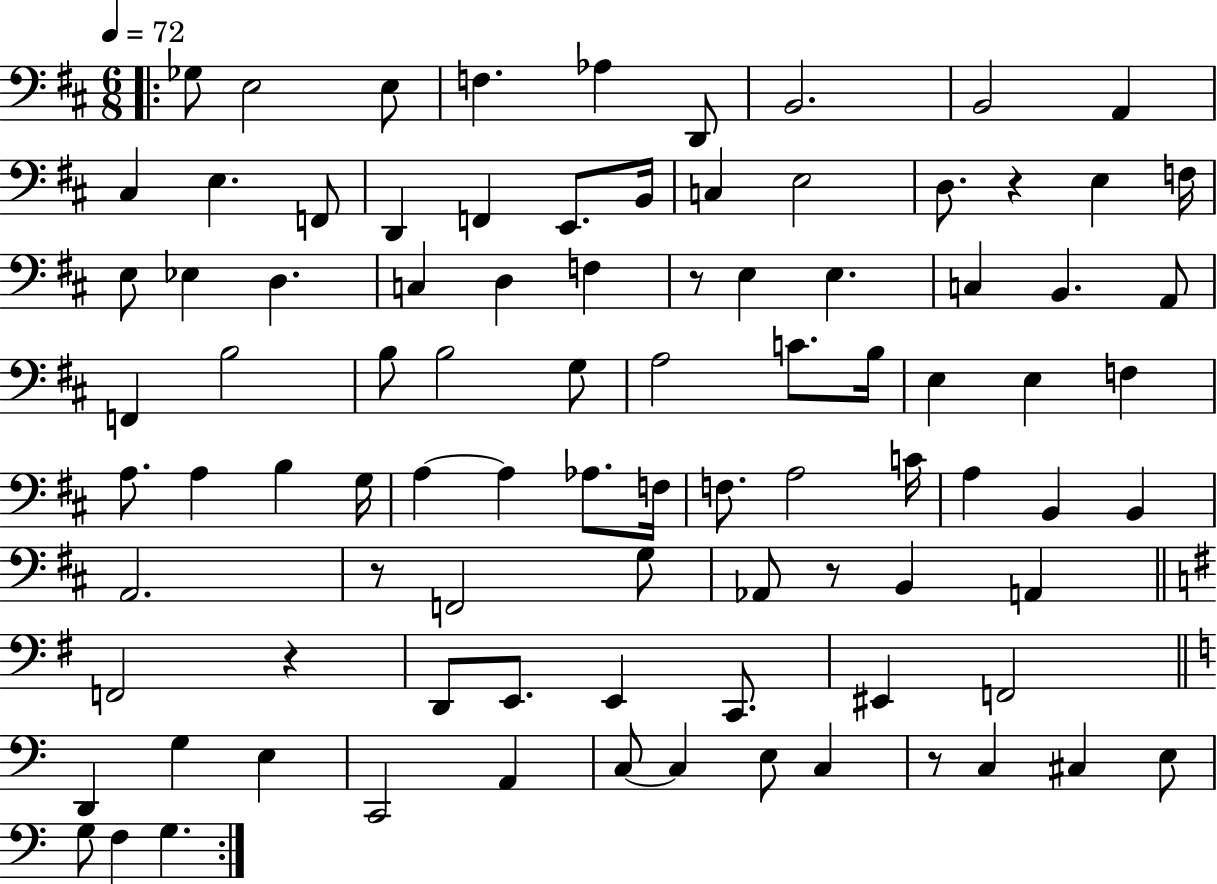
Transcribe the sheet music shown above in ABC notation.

X:1
T:
M:6/8
L:1/8
Q:1/4=72
K:D clef=bass
|: _G, E,4 E, | =F,3 _A,2 D,, | B,,6 | B,,4 A,,2 |
C,2 E,3 =F,, | D,,2 =F,,2 E,,3/2 B,,/2 | =C,2 E,4 | D,3/2 z2 E,2 =F,/2 |
E, _E,2 D,3 | =C,2 D,2 =F,2 | z E,2 E,3 | =C,2 B,,3 A,, |
=F,,2 B,4 | B, B,4 G, | A,4 =C3/2 B,/2 | E,2 E,2 =F,2 |
A,3/2 A,2 B,2 G,/2 | A,2- A,2 _A,3/2 =F,/2 | =F,3/2 A,4 =C/2 | A,2 B,,2 B,,2 |
A,,6 | z =F,,4 G, | _A,, z B,,2 =A,,2 ||
K:G clef=bass
=F,,4 z2 | D,, E,,3/2 E,,2 C,,3/2 | ^E,,2 =F,,4 ||
K:Am clef=bass
D,,2 G,2 E,2 | C,,4 A,,2 | C,- C,2 E, C,2 | z C,2 ^C,2 E, |
G, F,2 G,3 :|